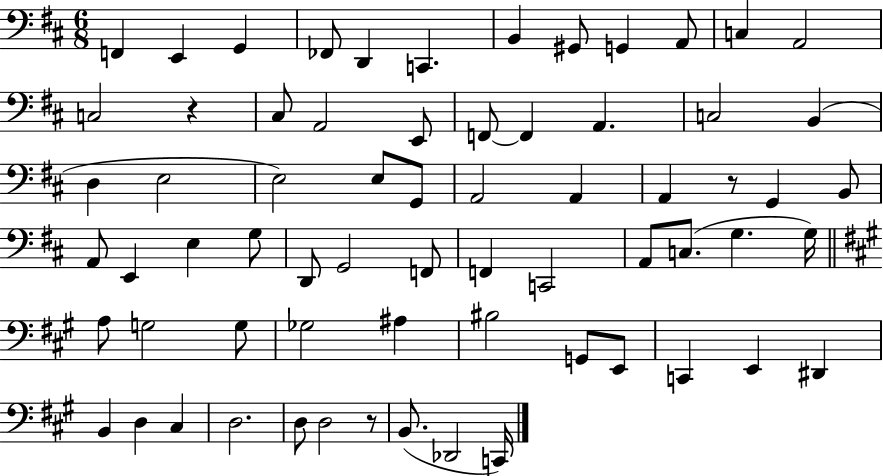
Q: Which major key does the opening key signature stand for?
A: D major